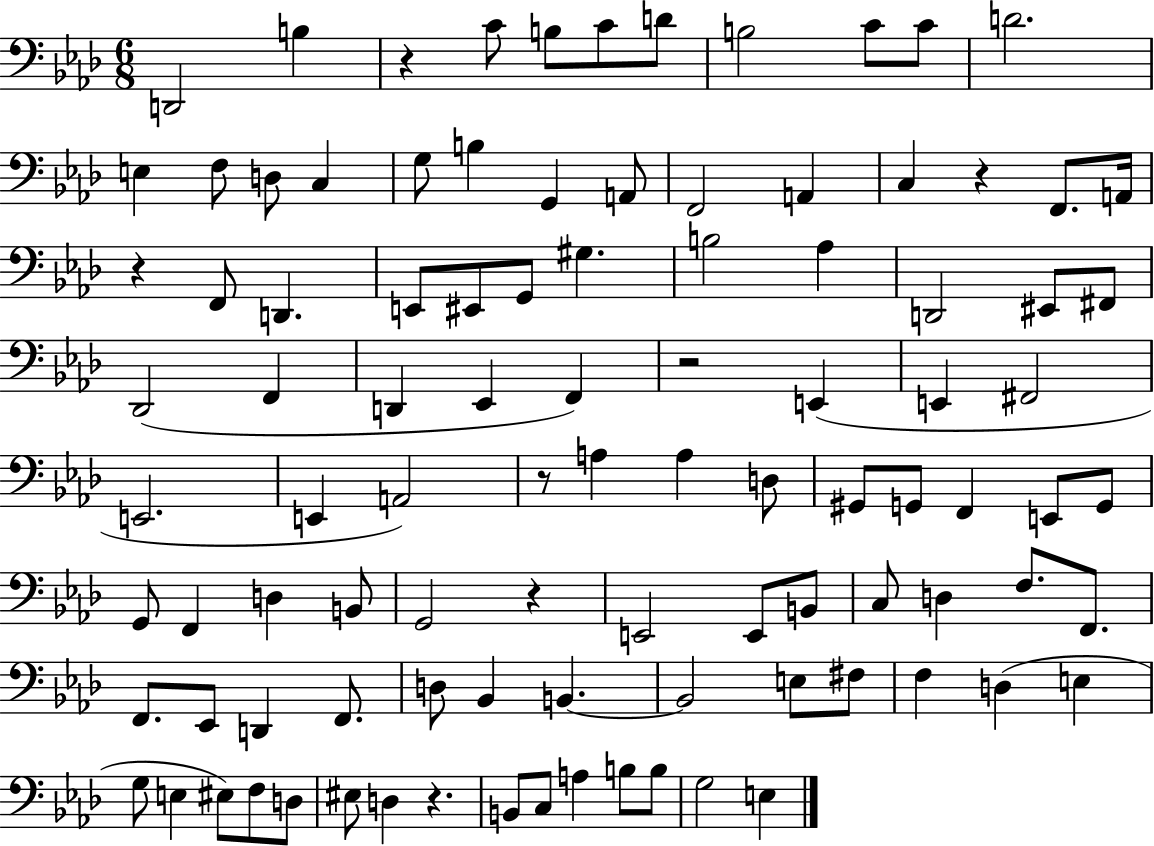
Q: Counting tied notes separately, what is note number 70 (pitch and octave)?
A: D3